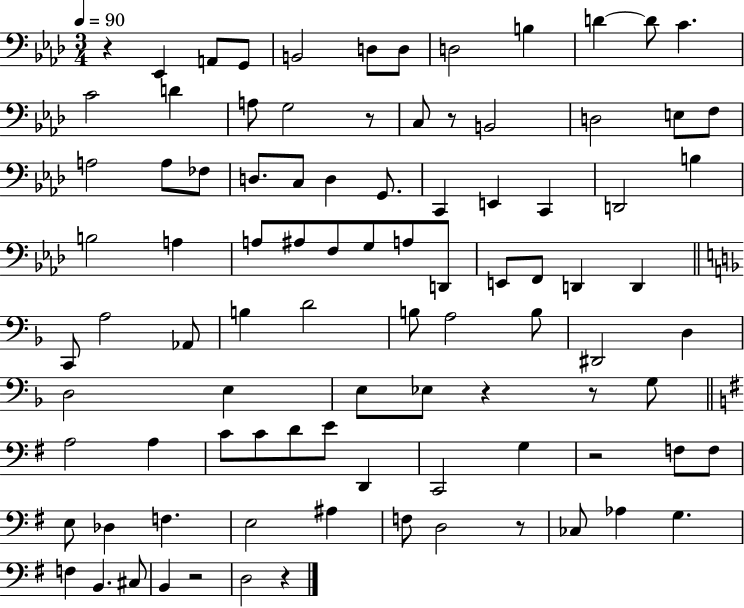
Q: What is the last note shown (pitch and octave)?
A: D3